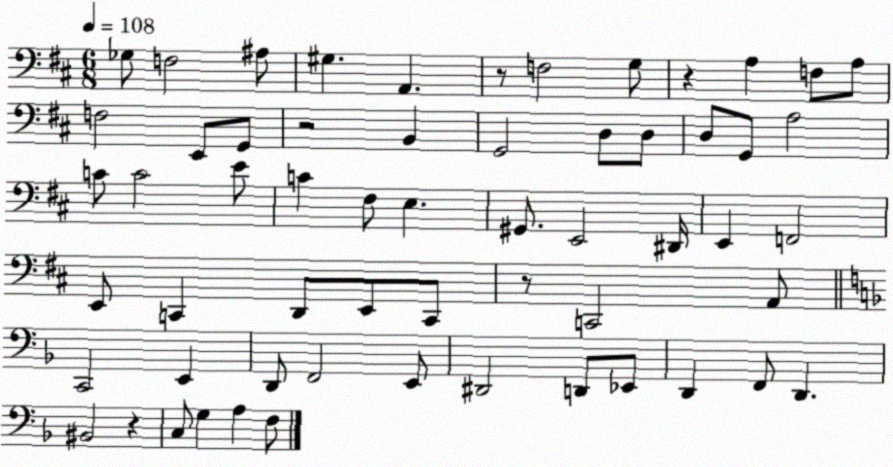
X:1
T:
M:6/8
L:1/8
Q:1/4=108
K:D clef=bass
_G, =F,4 ^A, | ^G,3 A,,3 | z =F,4 G, | z2 A,2 =F, A, |
=F,4 E,, G,, | z4 B,,2 | G,,4 D, D, | D, G,, A,4 |
=C =C4 E | =C2 F, E,3 | ^G,,3/2 E,,4 ^D,,/2 | E,,2 =F,,4 |
E,, =C,,2 D,, E,, =C,, | z =C,,4 A,, ||
K:Dm clef=bass
C,,4 E,,2 | D,, F,,4 E,, | ^D,,4 =D,, _E,, | D,,2 F,, D,,3 |
^B,,4 z2 | C, G,2 A,2 F, |]